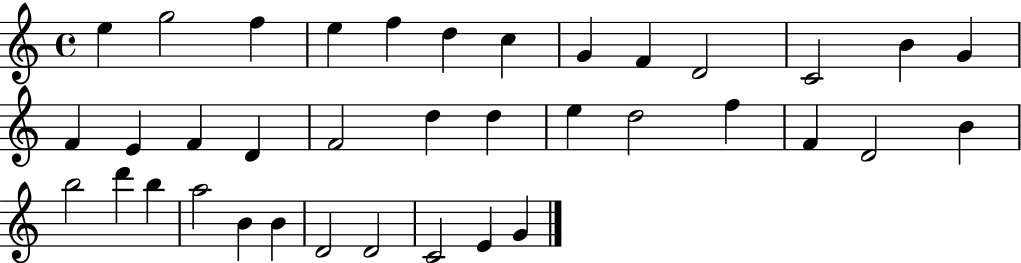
E5/q G5/h F5/q E5/q F5/q D5/q C5/q G4/q F4/q D4/h C4/h B4/q G4/q F4/q E4/q F4/q D4/q F4/h D5/q D5/q E5/q D5/h F5/q F4/q D4/h B4/q B5/h D6/q B5/q A5/h B4/q B4/q D4/h D4/h C4/h E4/q G4/q